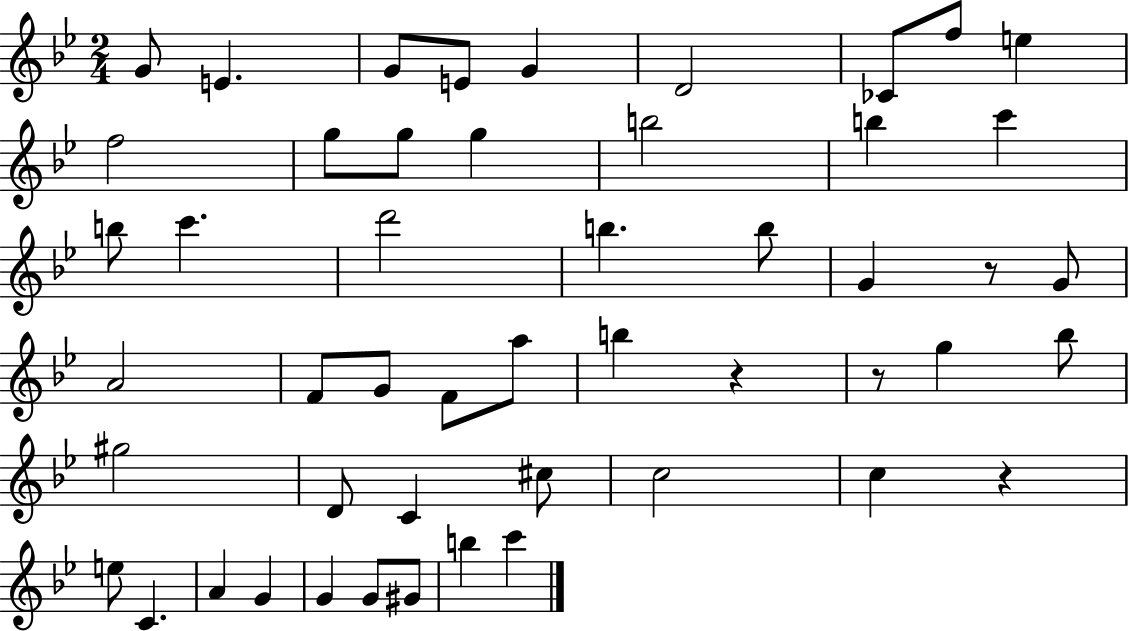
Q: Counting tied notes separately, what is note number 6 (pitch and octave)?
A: D4